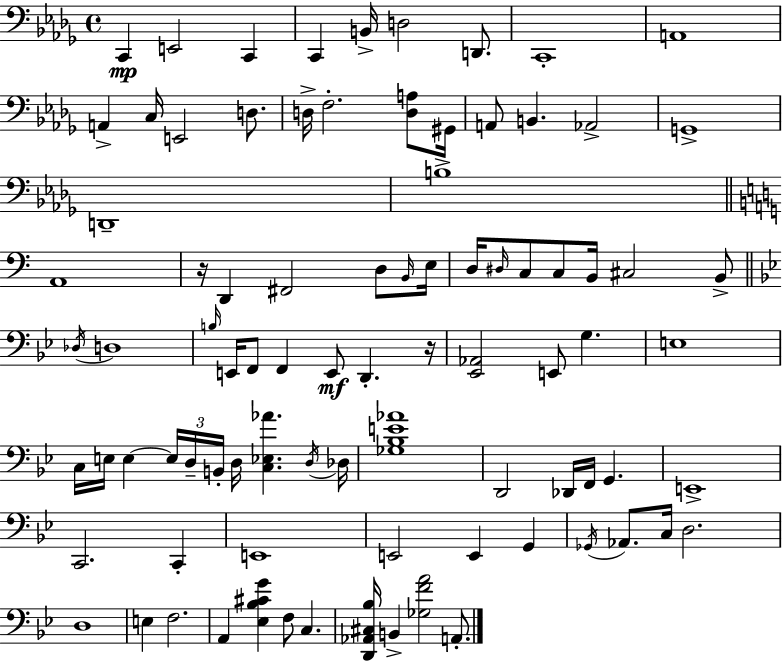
{
  \clef bass
  \time 4/4
  \defaultTimeSignature
  \key bes \minor
  c,4\mp e,2 c,4 | c,4 b,16-> d2 d,8. | c,1-. | a,1 | \break a,4-> c16 e,2 d8. | d16-> f2.-. <d a>8 gis,16 | a,8 b,4. aes,2-> | g,1-> | \break d,1-- | b1-> | \bar "||" \break \key c \major a,1 | r16 d,4 fis,2 d8 \grace { b,16 } e16 | d16 \grace { dis16 } c8 c8 b,16 cis2 b,8-> | \bar "||" \break \key g \minor \acciaccatura { des16 } d1 | \grace { b16 } e,16 f,8 f,4 e,8\mf d,4.-. r16 | <ees, aes,>2 e,8 g4. | e1 | \break c16 e16 e4~ \tuplet 3/2 { e16 d16-- b,16-. } d16 <c ees aes'>4. \acciaccatura { d16 } des16 | <ges bes e' aes'>1 | d,2 des,16 f,16 g,4. | e,1-> | \break c,2. c,4-. | e,1 | e,2 e,4 g,4 | \acciaccatura { ges,16 } aes,8. c16 d2. | \break d1 | e4 f2. | a,4 <ees bes cis' g'>4 f8 c4. | <d, aes, cis bes>16 b,4-> <ges f' a'>2 a,8.-. | \break \bar "|."
}